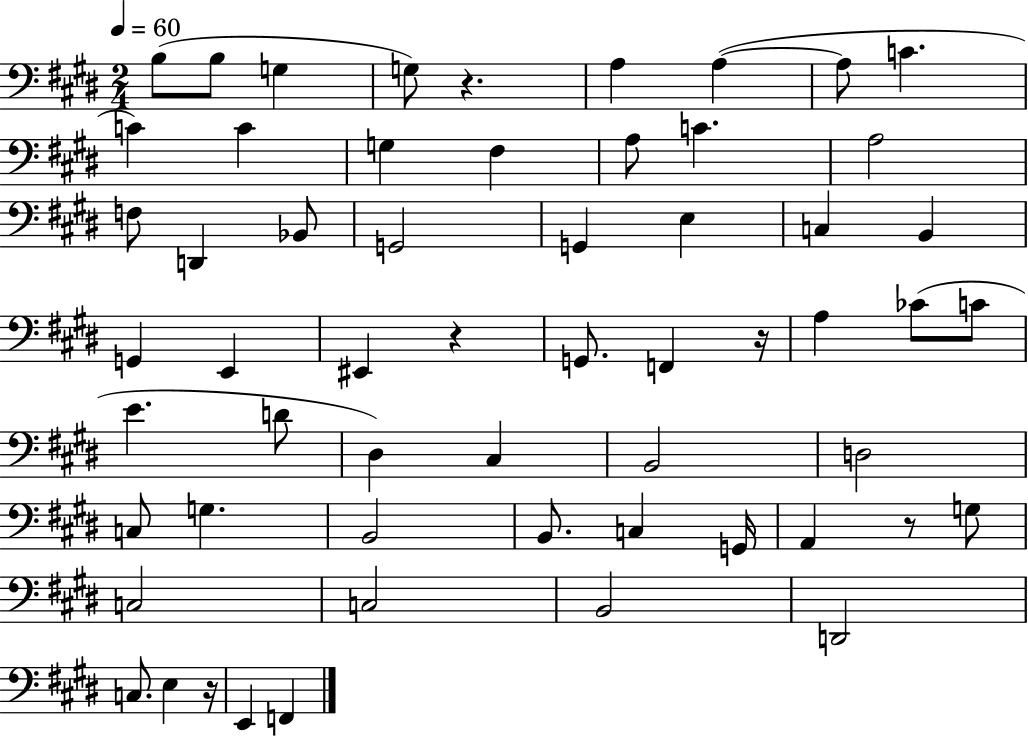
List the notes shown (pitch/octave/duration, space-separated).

B3/e B3/e G3/q G3/e R/q. A3/q A3/q A3/e C4/q. C4/q C4/q G3/q F#3/q A3/e C4/q. A3/h F3/e D2/q Bb2/e G2/h G2/q E3/q C3/q B2/q G2/q E2/q E#2/q R/q G2/e. F2/q R/s A3/q Cb4/e C4/e E4/q. D4/e D#3/q C#3/q B2/h D3/h C3/e G3/q. B2/h B2/e. C3/q G2/s A2/q R/e G3/e C3/h C3/h B2/h D2/h C3/e. E3/q R/s E2/q F2/q